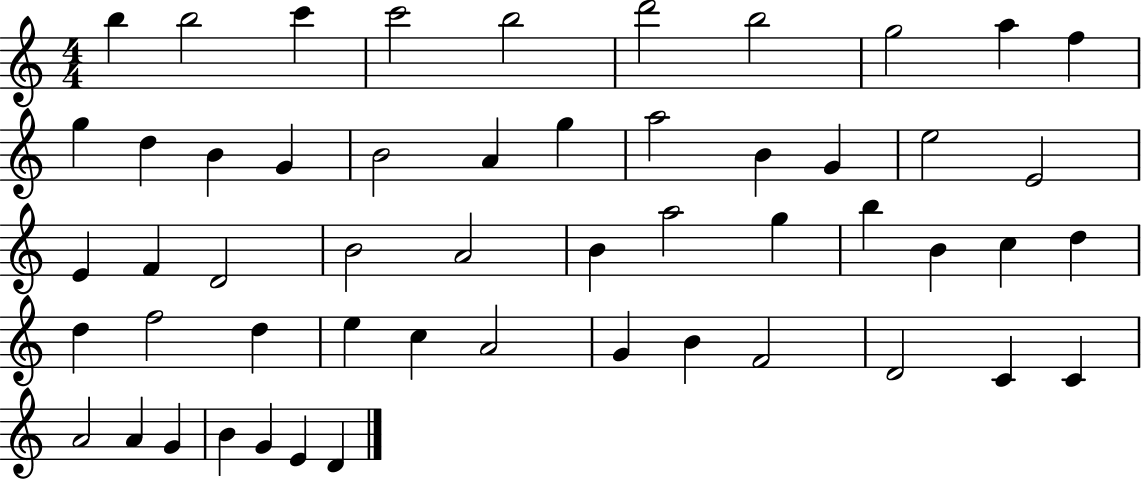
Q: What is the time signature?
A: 4/4